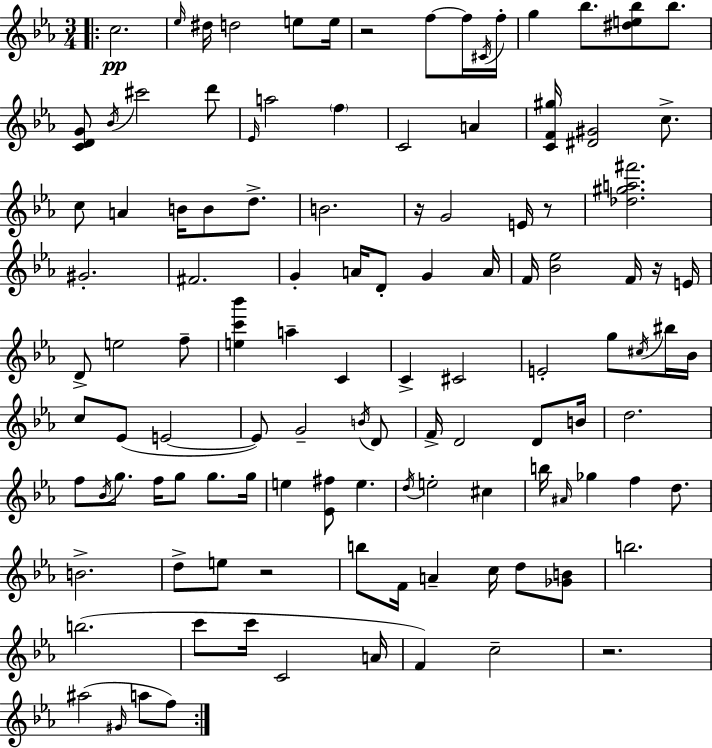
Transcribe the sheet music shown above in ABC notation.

X:1
T:
M:3/4
L:1/8
K:Cm
|: !pp!c6 | {e/2} ^d/2 =d4 =e =e/2 | z4 f- f/2 {/^C/2} .f/2 | g2 b3/2 [^d=eb] b3/2 |
[CDG] {/B/2} ^c'4 d' | {E/2} =a4 f2 | C4 =A2 | [CF^g]/2 [^D^G]4 !accent!c3/2 |
c =A2 =B/2 =B !accent!d3/2 | =B6 | z/2 G4 =E/2 z | [_d^g=a^f']6 |
.^G6 | ^F6 | .G2 =A/2 .D G2 =A/2 | F/2 [Be]4 F/2 z/2 =E/2 |
!accent!D =e4 !tenuto!f | [=ec'b']2 !tenuto!=a2 C2 | !accent!C2 ^C4 | .=E4 g {/^c/2} ^b/2 _B/2 |
c (E =E4- | =E) !tenuto!G4 {/=B/2} D | !accent!F/2 D4 D =B/2 | d6 |
f {/B/2} g3/2 f/2 g g3/2 g/2 | =e2 [_E^f] =e3 | {/d/2} .=e4 ^c2 | =b/2 {^A/2} _g2 f2 d3/2 |
!accent!=B6 | !accent!d =e z4 | =b F/2 !tenuto!=A2 c/2 d [_G=B] | =b6 |
(=b6 | c' c'/2 C4 =A/2 | F2) !tenuto!c4 | z6 |
(^a4 {^G/2} =a f) :|